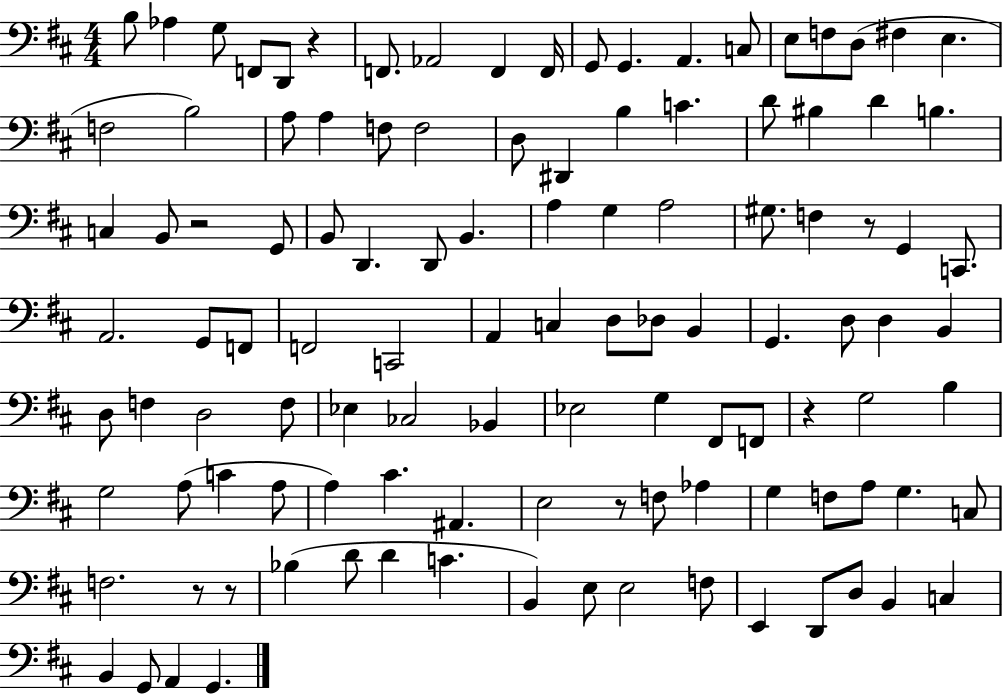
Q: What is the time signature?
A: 4/4